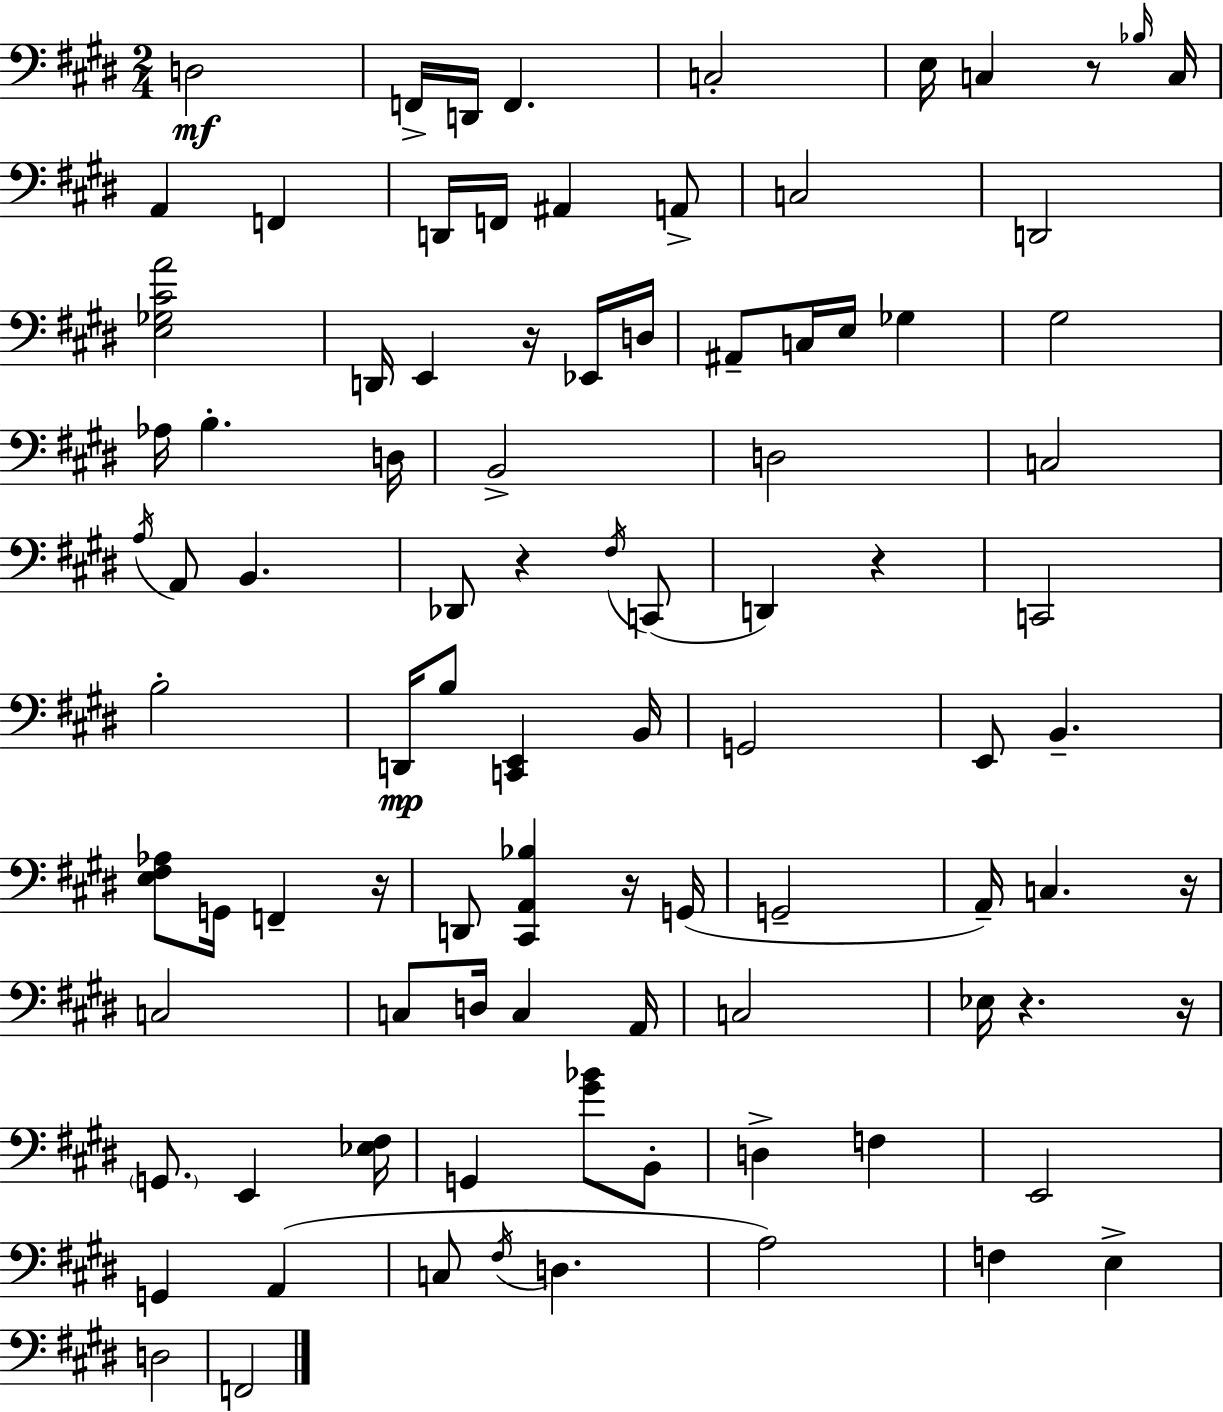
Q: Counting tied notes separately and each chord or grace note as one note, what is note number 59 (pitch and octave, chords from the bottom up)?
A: C3